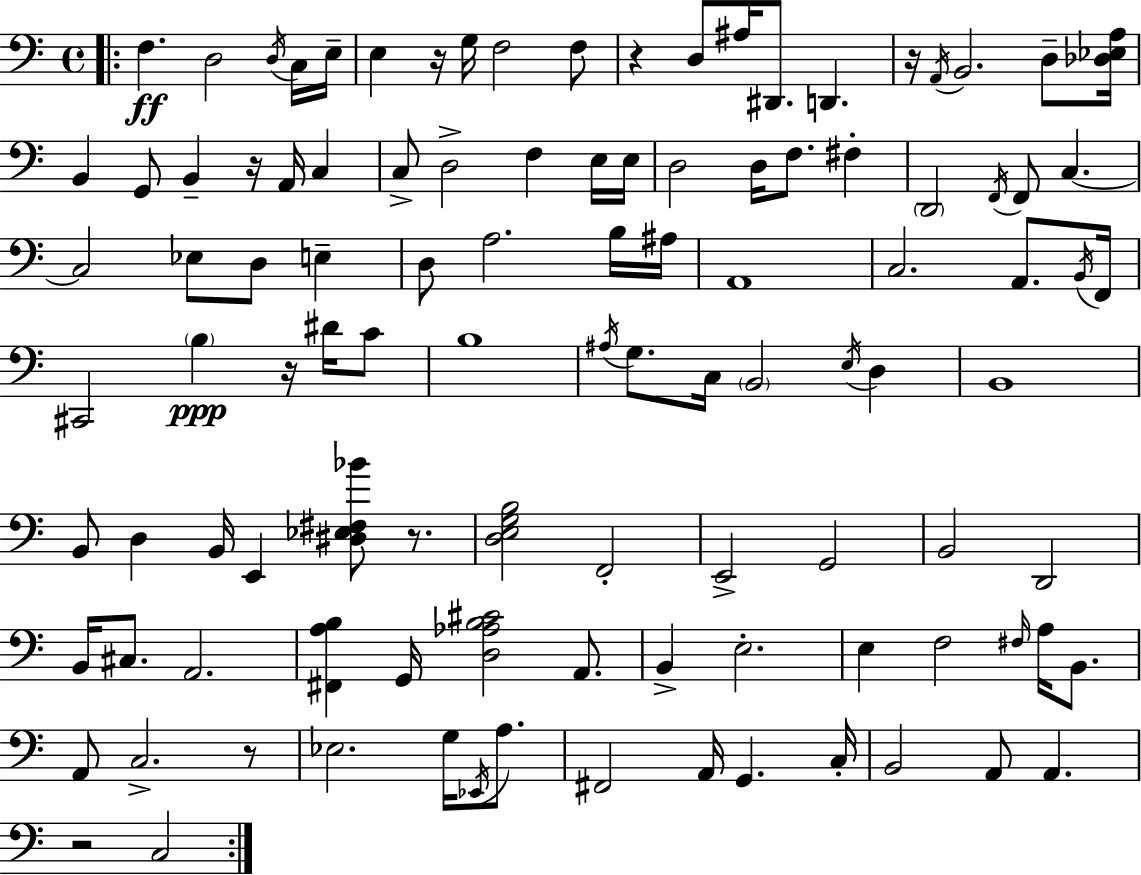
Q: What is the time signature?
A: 4/4